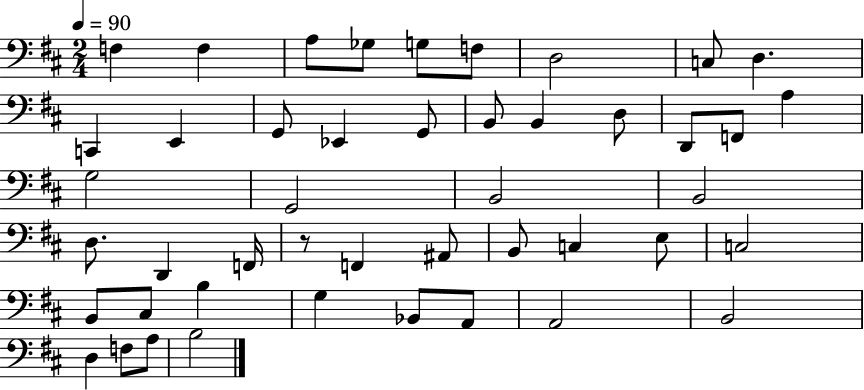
X:1
T:
M:2/4
L:1/8
Q:1/4=90
K:D clef=bass
=F,2 =F,2 | A, _G, =G, =F, | D,4 | =C, D,3 |
=C,,2 E,,2 | G,, _E,,2 G,, | B,, B,,2 D, | D,, =F,, A,2 |
G,4 | G,,4 | B,,4 | B,,4 |
D,3/2 D,,2 =F,,/2 | z =F,,2 ^A,, | B,, =C,2 E, | =C,4 |
B,, C, B,2 | G,2 _B,, A,, | A,,4 | B,,4 |
D,2 =F, A, | B,4 |]